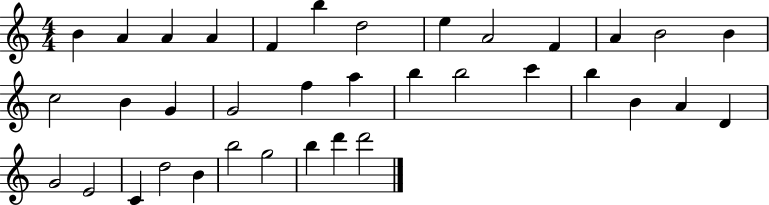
{
  \clef treble
  \numericTimeSignature
  \time 4/4
  \key c \major
  b'4 a'4 a'4 a'4 | f'4 b''4 d''2 | e''4 a'2 f'4 | a'4 b'2 b'4 | \break c''2 b'4 g'4 | g'2 f''4 a''4 | b''4 b''2 c'''4 | b''4 b'4 a'4 d'4 | \break g'2 e'2 | c'4 d''2 b'4 | b''2 g''2 | b''4 d'''4 d'''2 | \break \bar "|."
}